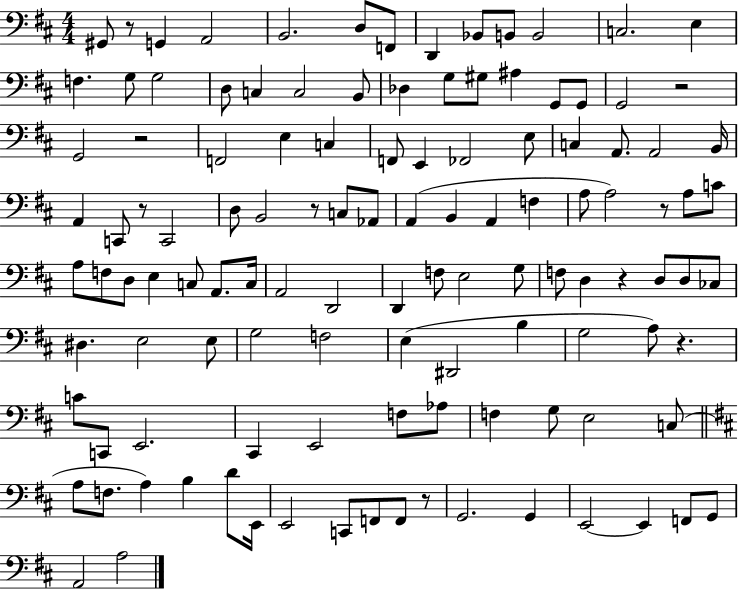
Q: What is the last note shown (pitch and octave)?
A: A3